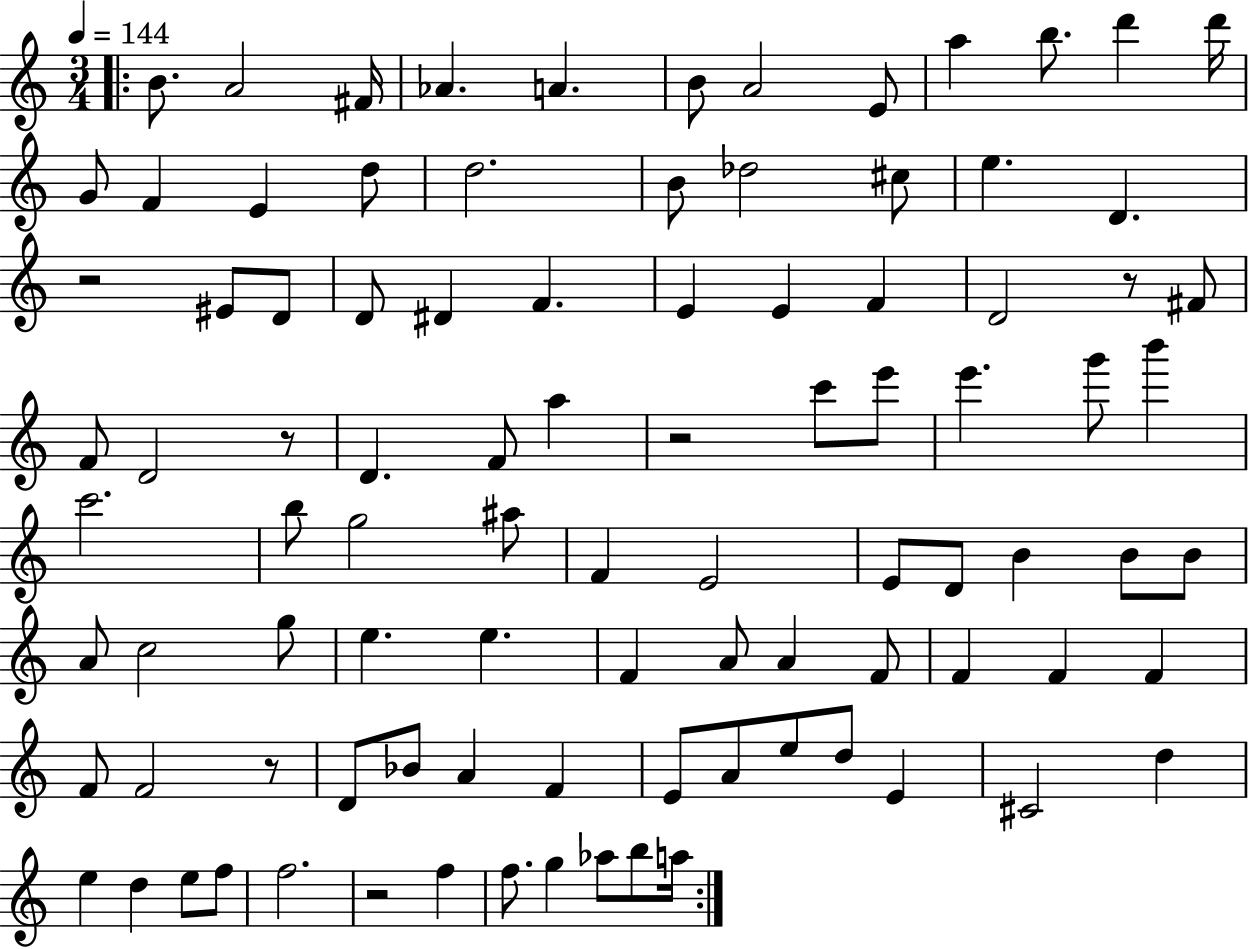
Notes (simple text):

B4/e. A4/h F#4/s Ab4/q. A4/q. B4/e A4/h E4/e A5/q B5/e. D6/q D6/s G4/e F4/q E4/q D5/e D5/h. B4/e Db5/h C#5/e E5/q. D4/q. R/h E#4/e D4/e D4/e D#4/q F4/q. E4/q E4/q F4/q D4/h R/e F#4/e F4/e D4/h R/e D4/q. F4/e A5/q R/h C6/e E6/e E6/q. G6/e B6/q C6/h. B5/e G5/h A#5/e F4/q E4/h E4/e D4/e B4/q B4/e B4/e A4/e C5/h G5/e E5/q. E5/q. F4/q A4/e A4/q F4/e F4/q F4/q F4/q F4/e F4/h R/e D4/e Bb4/e A4/q F4/q E4/e A4/e E5/e D5/e E4/q C#4/h D5/q E5/q D5/q E5/e F5/e F5/h. R/h F5/q F5/e. G5/q Ab5/e B5/e A5/s